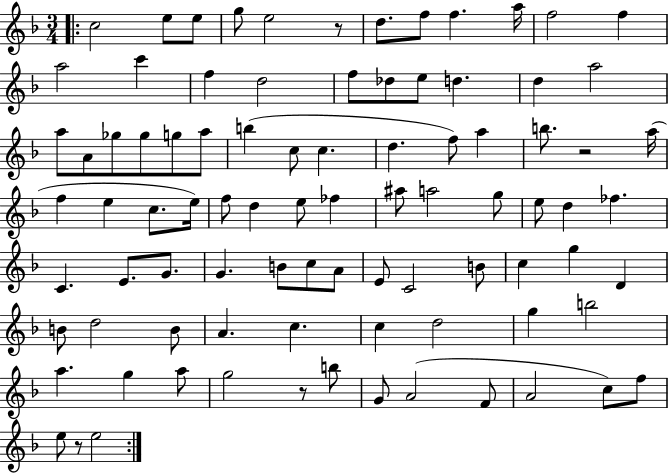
{
  \clef treble
  \numericTimeSignature
  \time 3/4
  \key f \major
  \repeat volta 2 { \bar ".|:" c''2 e''8 e''8 | g''8 e''2 r8 | d''8. f''8 f''4. a''16 | f''2 f''4 | \break a''2 c'''4 | f''4 d''2 | f''8 des''8 e''8 d''4. | d''4 a''2 | \break a''8 a'8 ges''8 ges''8 g''8 a''8 | b''4( c''8 c''4. | d''4. f''8) a''4 | b''8. r2 a''16( | \break f''4 e''4 c''8. e''16) | f''8 d''4 e''8 fes''4 | ais''8 a''2 g''8 | e''8 d''4 fes''4. | \break c'4. e'8. g'8. | g'4. b'8 c''8 a'8 | e'8 c'2 b'8 | c''4 g''4 d'4 | \break b'8 d''2 b'8 | a'4. c''4. | c''4 d''2 | g''4 b''2 | \break a''4. g''4 a''8 | g''2 r8 b''8 | g'8 a'2( f'8 | a'2 c''8) f''8 | \break e''8 r8 e''2 | }
}